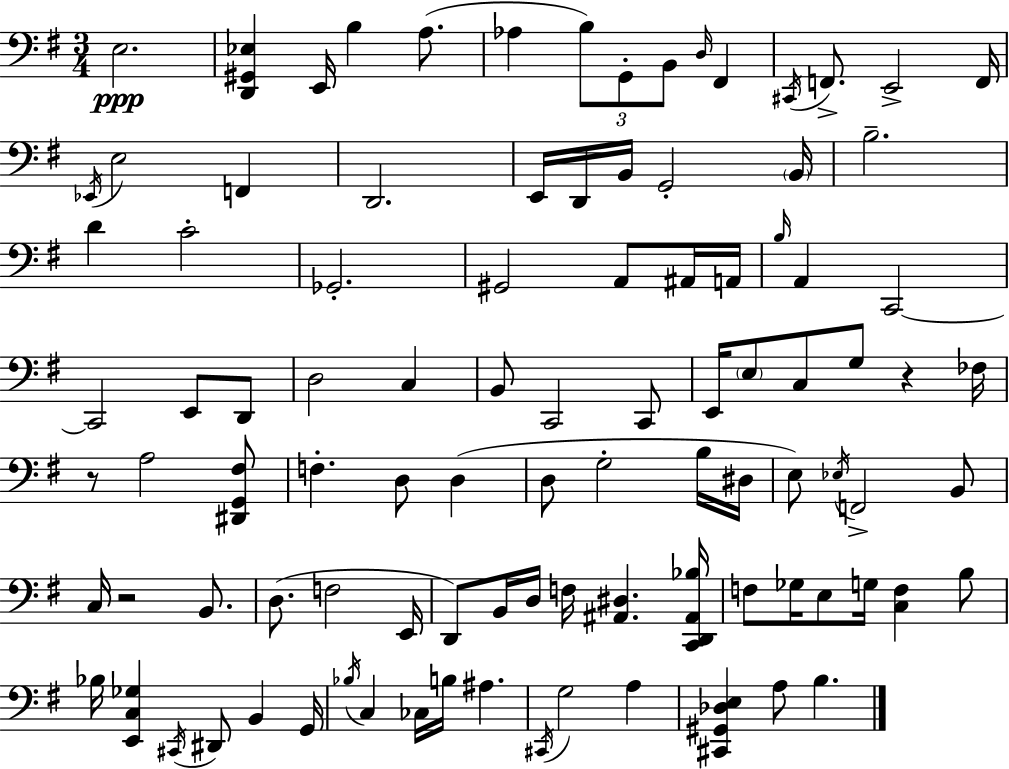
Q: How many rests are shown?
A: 3